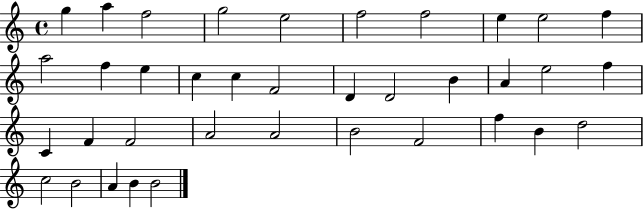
G5/q A5/q F5/h G5/h E5/h F5/h F5/h E5/q E5/h F5/q A5/h F5/q E5/q C5/q C5/q F4/h D4/q D4/h B4/q A4/q E5/h F5/q C4/q F4/q F4/h A4/h A4/h B4/h F4/h F5/q B4/q D5/h C5/h B4/h A4/q B4/q B4/h